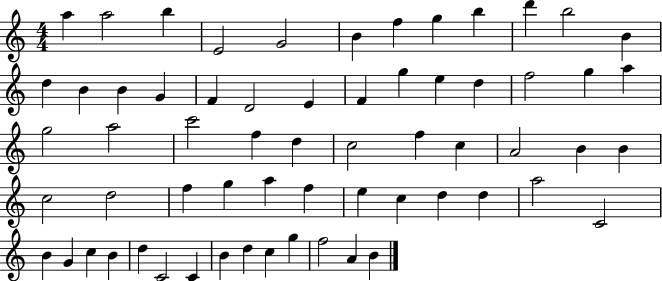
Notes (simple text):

A5/q A5/h B5/q E4/h G4/h B4/q F5/q G5/q B5/q D6/q B5/h B4/q D5/q B4/q B4/q G4/q F4/q D4/h E4/q F4/q G5/q E5/q D5/q F5/h G5/q A5/q G5/h A5/h C6/h F5/q D5/q C5/h F5/q C5/q A4/h B4/q B4/q C5/h D5/h F5/q G5/q A5/q F5/q E5/q C5/q D5/q D5/q A5/h C4/h B4/q G4/q C5/q B4/q D5/q C4/h C4/q B4/q D5/q C5/q G5/q F5/h A4/q B4/q